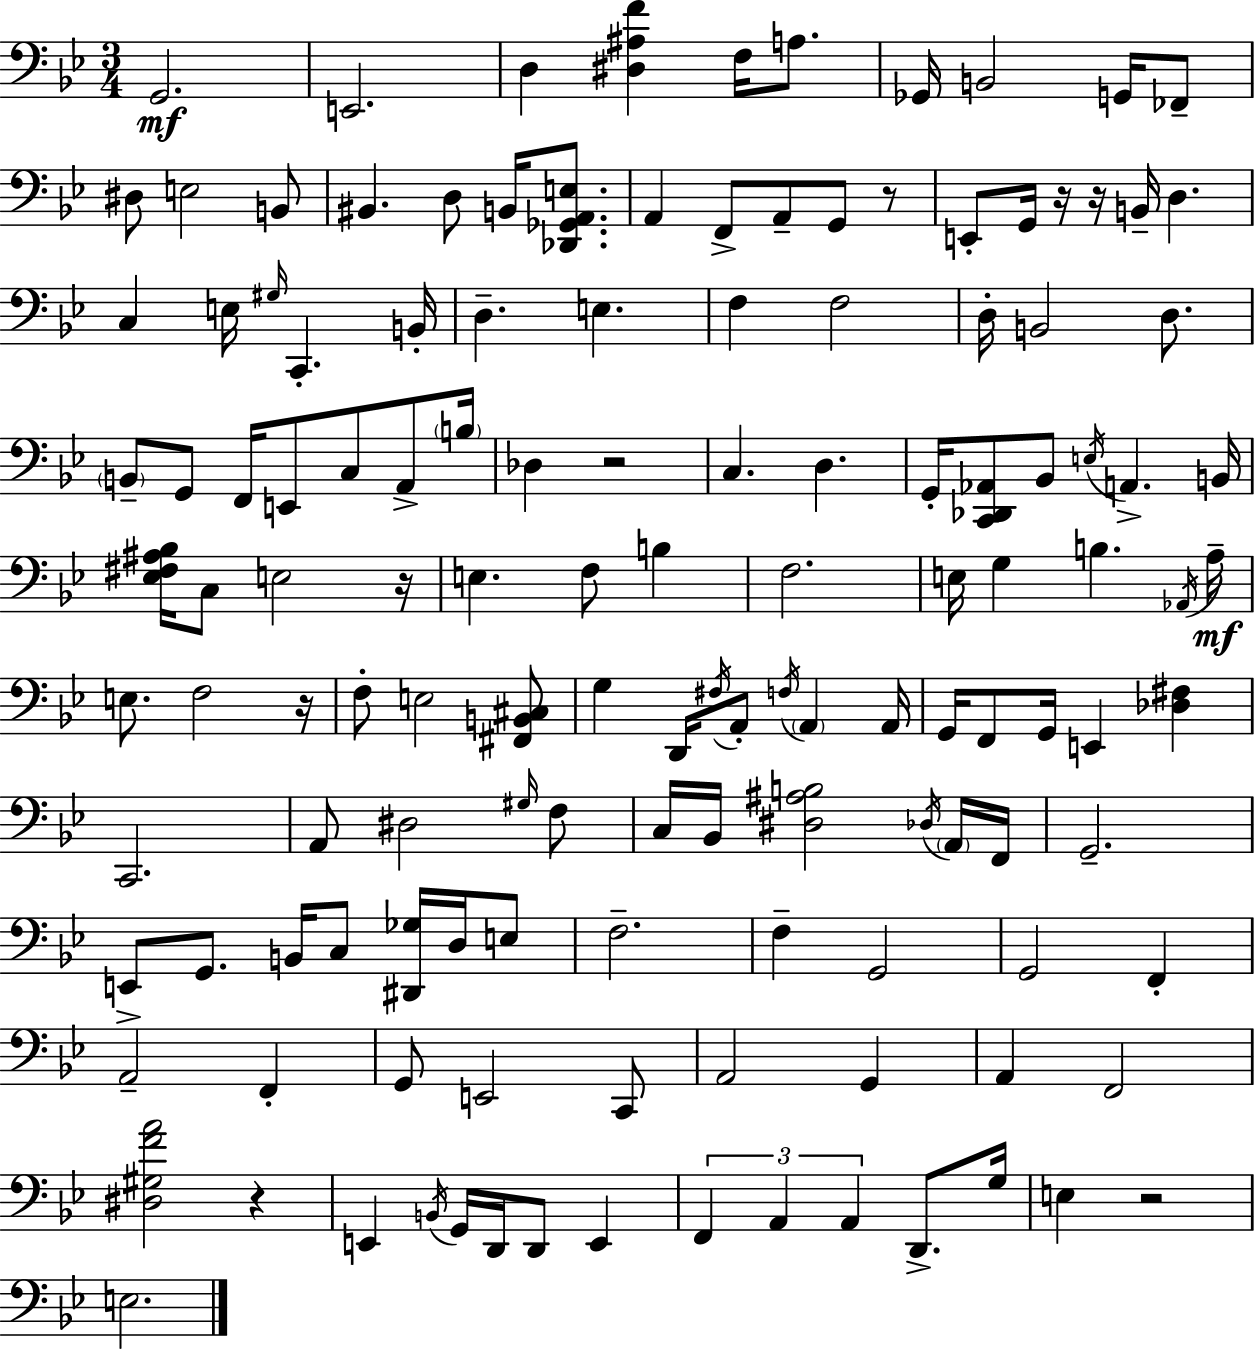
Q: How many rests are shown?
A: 8